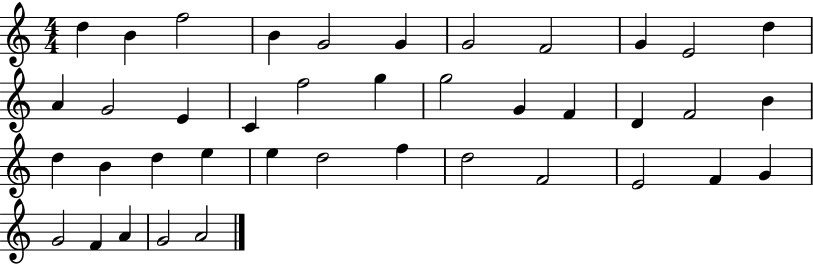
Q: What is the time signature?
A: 4/4